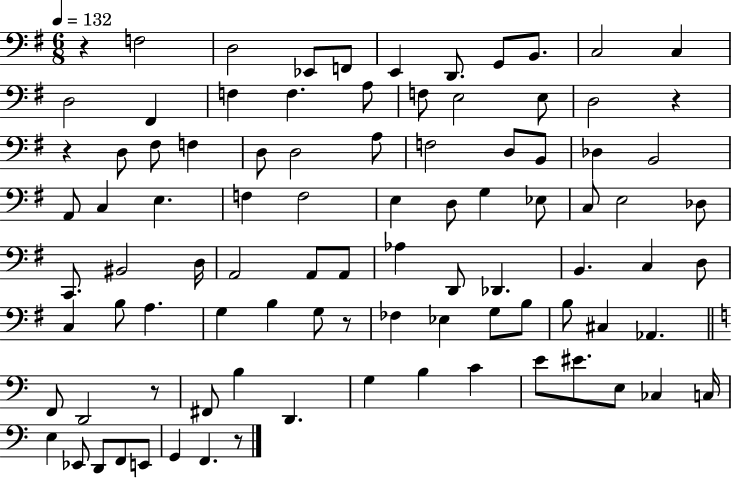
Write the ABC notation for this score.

X:1
T:
M:6/8
L:1/8
Q:1/4=132
K:G clef=bass
z2 =F,4 | D,4 _E,, =F,, | E,,2 D,,3/2 G,, B,,3/2 | C,4 C,2 |
D,4 F,,2 | =F,2 =F,3 A, | =F, E,4 E, | D,4 z2 |
z2 D, F, =F,2 | D, D,4 A, | =F,4 D, B,, | _D,2 B,,4 |
A,, C,2 E,3 | =F,2 =F,4 | E,2 D, G,2 _E, | C, E,4 _D, |
C,,3/2 ^B,,4 D,/2 | A,,4 A,, A,, | _A,2 D,, _D,,3 | B,,3 C,2 D, |
C,2 B, A,3 | G,2 B,2 G, z | _F,2 _E,2 G, B, | B, ^C,2 _A,,3 ||
K:C clef=bass
F,, D,,4 z | ^F,, B,2 D,,3 | G,2 B,2 C2 | E ^E3/2 =E, _C,2 =C,/2 |
E,2 _E,, D,, F,, =E,, | G,,2 F,,3 z |]